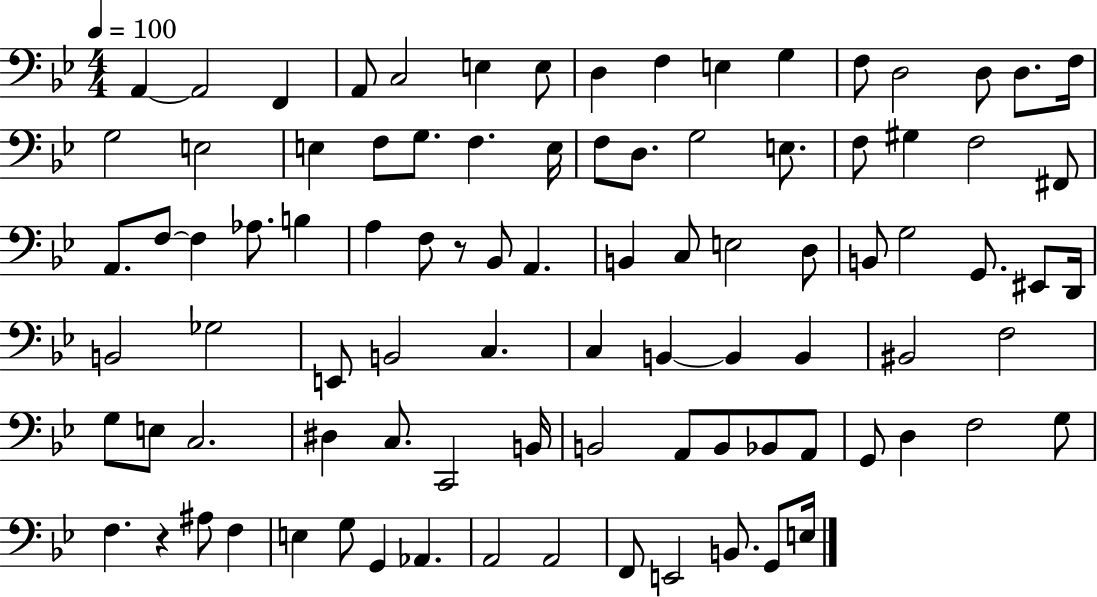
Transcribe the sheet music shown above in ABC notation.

X:1
T:
M:4/4
L:1/8
Q:1/4=100
K:Bb clef=bass
A,,2- A,,4 F,,2 | A,, C,4 =E,2 =E, | D,2 F,2 =E,2 G,2 | F, D,4 D, D,3/2 F,/2 |
G,4 =E,4 | =E,2 F, G,3/2 F,3 =E,/2 | F, D,3/2 G,4 =E,3/2 | F, ^G,2 F,4 ^F,, |
A,,3/2 F,- F,2 _A,3/2 =B,2 | A,2 F, z B,, A,,3 | =B,,2 C, =E,4 D, | =B,, G,4 G,,3/2 ^E,, D,,/2 |
=B,,4 _G,4 | =E,, =B,,4 C,3 | C,2 =B,,2- =B,,2 =B,,2 | ^B,,4 F,4 |
G, =E, C,6 | ^D,2 C,3/2 C,,4 =B,,/2 | =B,,4 A,, =B,, _B,, A,, | G,, D,2 F,4 G, |
F,3 z2 ^A, F,2 | =E,2 G, G,,2 _A,,3 | A,,4 A,,4 | F,, =E,,4 =B,,3/2 G,, =E,/2 |]